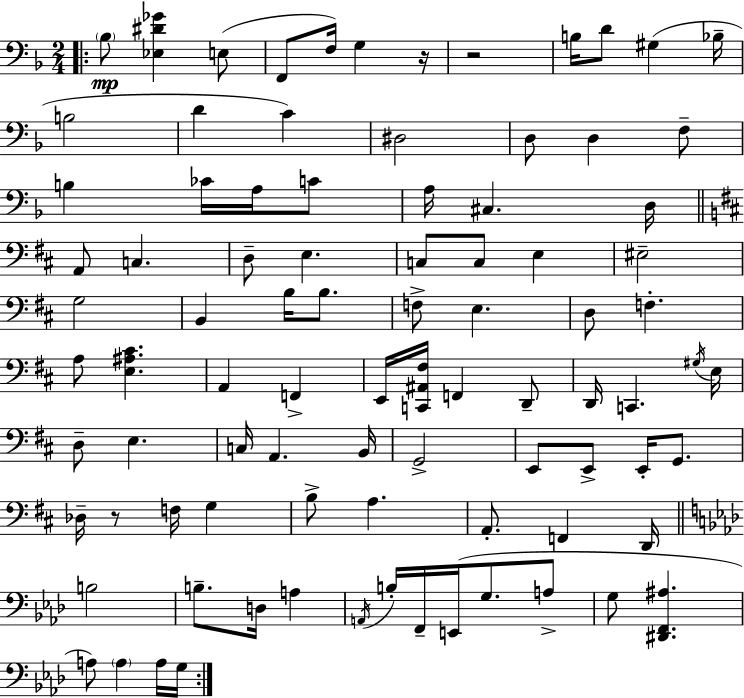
{
  \clef bass
  \numericTimeSignature
  \time 2/4
  \key f \major
  \repeat volta 2 { \bar ".|:" \parenthesize bes8\mp <ees dis' ges'>4 e8( | f,8 f16) g4 r16 | r2 | b16 d'8 gis4( bes16-- | \break b2 | d'4 c'4) | dis2 | d8 d4 f8-- | \break b4 ces'16 a16 c'8 | a16 cis4. d16 | \bar "||" \break \key d \major a,8 c4. | d8-- e4. | c8 c8 e4 | eis2-- | \break g2 | b,4 b16 b8. | f8-> e4. | d8 f4.-. | \break a8 <e ais cis'>4. | a,4 f,4-> | e,16 <c, ais, fis>16 f,4 d,8-- | d,16 c,4. \acciaccatura { gis16 } e16 | \break d8-- e4. | c16 a,4. b,16 | g,2-> | e,8 e,8-> e,16-. g,8. | \break des16-- r8 f16 g4 | b8-> a4. | a,8.-. f,4 d,16 | \bar "||" \break \key aes \major b2 | b8.-- d16 a4 | \acciaccatura { a,16 } b16-. f,16-- e,16( g8. a8-> | g8 <dis, f, ais>4. | \break a8) \parenthesize a4 a16 g16 | }
}